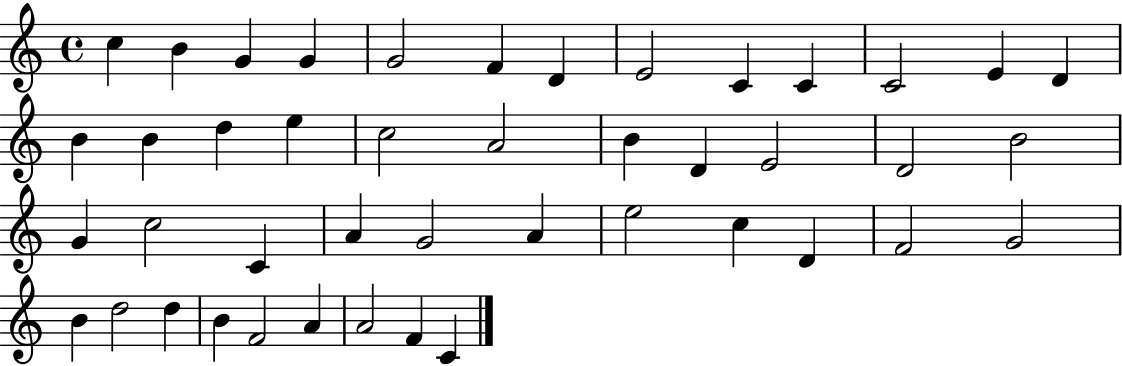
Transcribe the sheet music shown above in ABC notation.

X:1
T:
M:C
L:1/8
K:C
c2 B2 G2 G2 | G4 F2 D2 | E4 C2 C2 | C4 E2 D2 |
B2 B2 d2 e2 | c4 A4 | B2 D2 E4 | D4 B4 |
G2 c4 C2 | A2 G4 A2 | e4 c2 D2 | F4 G4 |
B2 d4 d2 | B2 F4 A2 | A4 F2 C2 |]